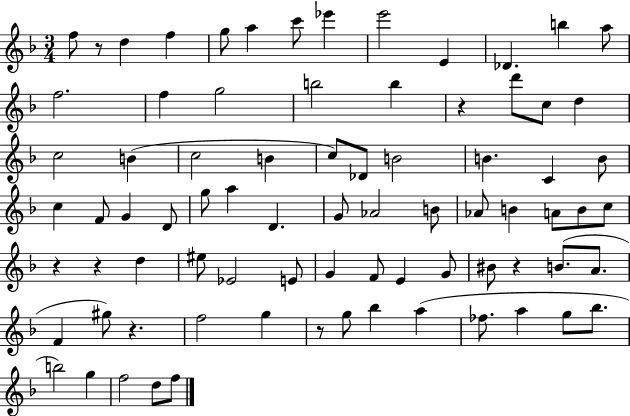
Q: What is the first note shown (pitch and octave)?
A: F5